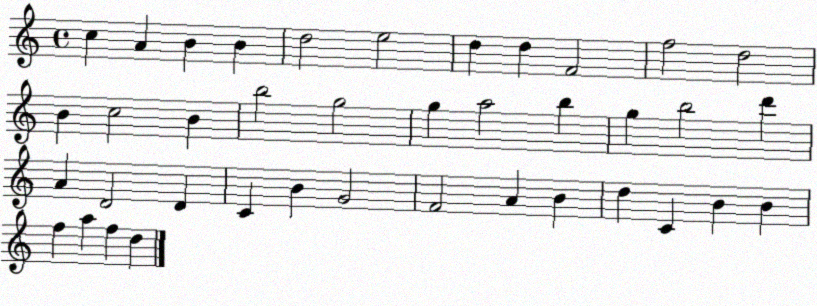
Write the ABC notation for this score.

X:1
T:
M:C
L:1/8
K:C
c2 A2 B2 B2 | d4 e4 | d2 d2 F4 | f4 d4 |
B2 c4 B2 | b4 g4 | g2 a4 b2 | g2 b4 d'2 |
A2 D4 D2 | C2 B2 G4 | F4 A2 B2 | d2 C2 B2 B2 |
f2 a2 f2 d2 |]